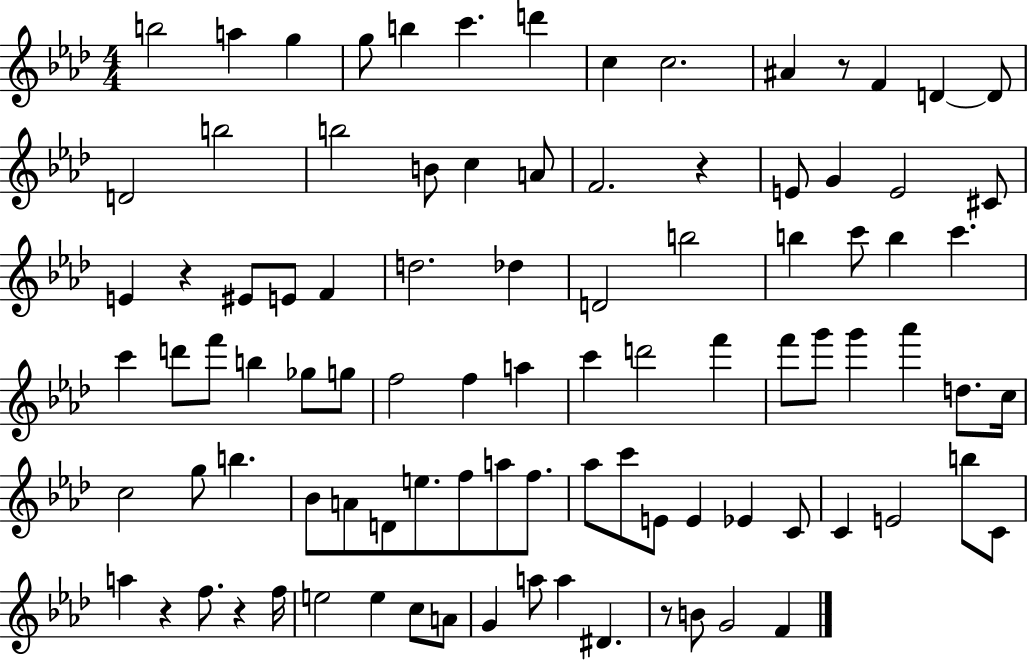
{
  \clef treble
  \numericTimeSignature
  \time 4/4
  \key aes \major
  b''2 a''4 g''4 | g''8 b''4 c'''4. d'''4 | c''4 c''2. | ais'4 r8 f'4 d'4~ d'8 | \break d'2 b''2 | b''2 b'8 c''4 a'8 | f'2. r4 | e'8 g'4 e'2 cis'8 | \break e'4 r4 eis'8 e'8 f'4 | d''2. des''4 | d'2 b''2 | b''4 c'''8 b''4 c'''4. | \break c'''4 d'''8 f'''8 b''4 ges''8 g''8 | f''2 f''4 a''4 | c'''4 d'''2 f'''4 | f'''8 g'''8 g'''4 aes'''4 d''8. c''16 | \break c''2 g''8 b''4. | bes'8 a'8 d'8 e''8. f''8 a''8 f''8. | aes''8 c'''8 e'8 e'4 ees'4 c'8 | c'4 e'2 b''8 c'8 | \break a''4 r4 f''8. r4 f''16 | e''2 e''4 c''8 a'8 | g'4 a''8 a''4 dis'4. | r8 b'8 g'2 f'4 | \break \bar "|."
}